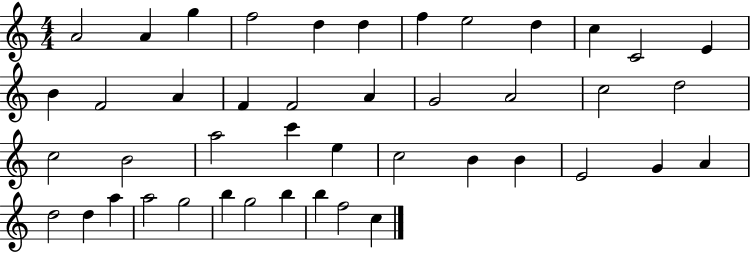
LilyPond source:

{
  \clef treble
  \numericTimeSignature
  \time 4/4
  \key c \major
  a'2 a'4 g''4 | f''2 d''4 d''4 | f''4 e''2 d''4 | c''4 c'2 e'4 | \break b'4 f'2 a'4 | f'4 f'2 a'4 | g'2 a'2 | c''2 d''2 | \break c''2 b'2 | a''2 c'''4 e''4 | c''2 b'4 b'4 | e'2 g'4 a'4 | \break d''2 d''4 a''4 | a''2 g''2 | b''4 g''2 b''4 | b''4 f''2 c''4 | \break \bar "|."
}